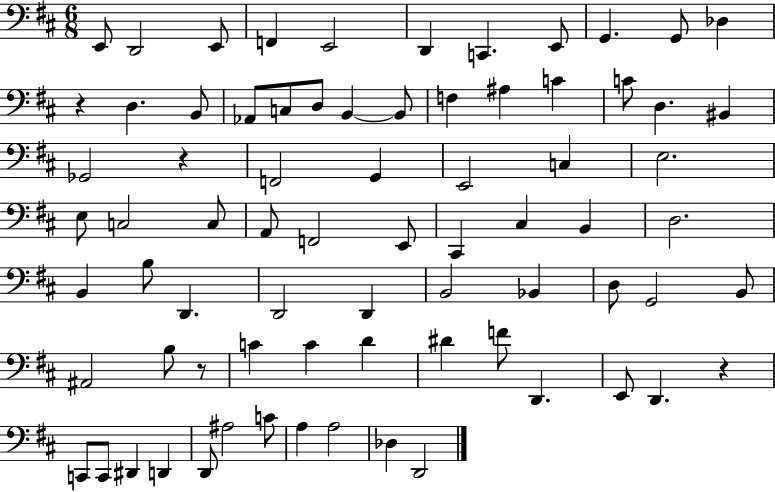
X:1
T:
M:6/8
L:1/8
K:D clef=bass
E,, D,,4 E,, | =F,,2 E,,4 | D,,2 =C,,3 E,, | G,,3 G,, _D,2 |
z2 D,3 B,, | _A,, =C, D, B,,2- B,, | =F,2 ^A,2 =C2 | =C D,3 ^B,,2 |
_G,,4 z2 | =F,,4 G,,2 | E,,4 =C,2 | E,6 |
E, =C,4 =C, | A,, =F,,4 E,, | C,,2 C,2 B,,2 | D,6 |
B,,2 B, D,,3 | D,,4 D,,2 | B,,4 _B,,2 | D, G,,4 B,, |
^A,,4 B, z | =C2 =C2 D2 | ^D2 =F =D,,3 | E,, D,,3 z2 |
=C,, =C,, ^D,,2 =D,,2 | D,, ^A,4 =C | A,2 A,4 | _D,2 =D,,4 |]